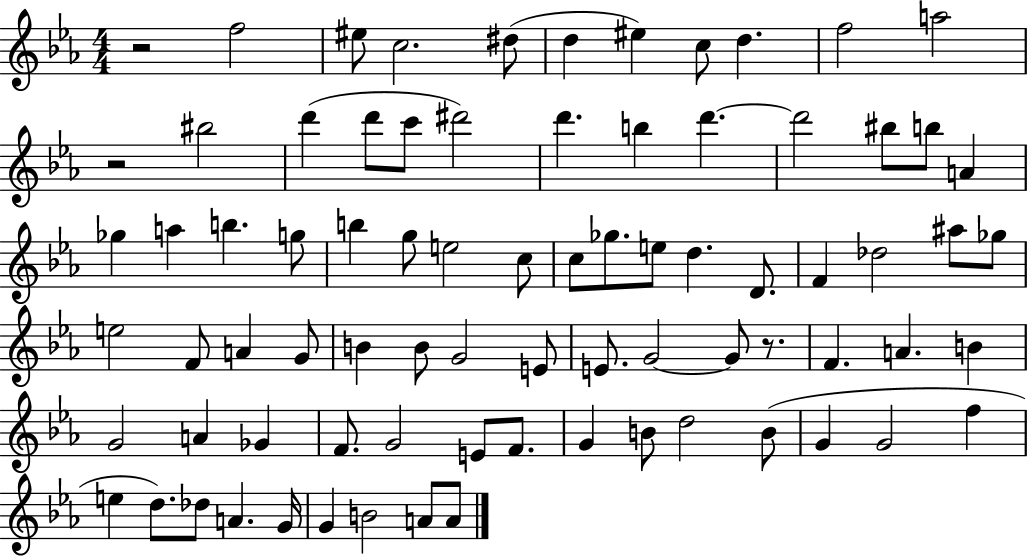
X:1
T:
M:4/4
L:1/8
K:Eb
z4 f4 | ^e c6 (^d | d2 ^e2) c d3 | f4 =a4 |
z4 ^b4 | (d'2 d' c' ^d'4) | d'3 =b2 d'3- | d'4 ^b =b =A2 |
_g2 =a2 =b3 =g | =b2 g =e4 c | c _g3/2 =e d3 D3/2 | F2 _d4 ^a _g |
=e4 F =A2 G | =B2 =B G4 =E | =E3/2 G4- G z3/2 | F3 =A3 =B2 |
G4 =A2 _G2 | F3/2 G4 =E F3/2 | G2 =B d4 (=B | G2 G4 f2 |
=e2 d3/2) _d =A3 G/2 | G2 =B4 =A =A |]